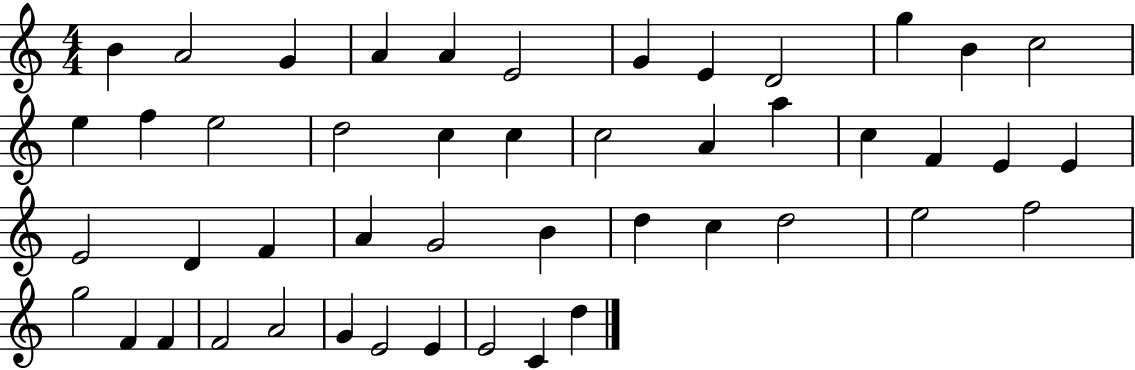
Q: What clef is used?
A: treble